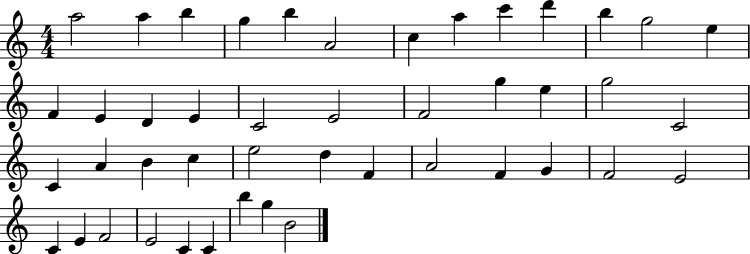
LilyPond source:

{
  \clef treble
  \numericTimeSignature
  \time 4/4
  \key c \major
  a''2 a''4 b''4 | g''4 b''4 a'2 | c''4 a''4 c'''4 d'''4 | b''4 g''2 e''4 | \break f'4 e'4 d'4 e'4 | c'2 e'2 | f'2 g''4 e''4 | g''2 c'2 | \break c'4 a'4 b'4 c''4 | e''2 d''4 f'4 | a'2 f'4 g'4 | f'2 e'2 | \break c'4 e'4 f'2 | e'2 c'4 c'4 | b''4 g''4 b'2 | \bar "|."
}